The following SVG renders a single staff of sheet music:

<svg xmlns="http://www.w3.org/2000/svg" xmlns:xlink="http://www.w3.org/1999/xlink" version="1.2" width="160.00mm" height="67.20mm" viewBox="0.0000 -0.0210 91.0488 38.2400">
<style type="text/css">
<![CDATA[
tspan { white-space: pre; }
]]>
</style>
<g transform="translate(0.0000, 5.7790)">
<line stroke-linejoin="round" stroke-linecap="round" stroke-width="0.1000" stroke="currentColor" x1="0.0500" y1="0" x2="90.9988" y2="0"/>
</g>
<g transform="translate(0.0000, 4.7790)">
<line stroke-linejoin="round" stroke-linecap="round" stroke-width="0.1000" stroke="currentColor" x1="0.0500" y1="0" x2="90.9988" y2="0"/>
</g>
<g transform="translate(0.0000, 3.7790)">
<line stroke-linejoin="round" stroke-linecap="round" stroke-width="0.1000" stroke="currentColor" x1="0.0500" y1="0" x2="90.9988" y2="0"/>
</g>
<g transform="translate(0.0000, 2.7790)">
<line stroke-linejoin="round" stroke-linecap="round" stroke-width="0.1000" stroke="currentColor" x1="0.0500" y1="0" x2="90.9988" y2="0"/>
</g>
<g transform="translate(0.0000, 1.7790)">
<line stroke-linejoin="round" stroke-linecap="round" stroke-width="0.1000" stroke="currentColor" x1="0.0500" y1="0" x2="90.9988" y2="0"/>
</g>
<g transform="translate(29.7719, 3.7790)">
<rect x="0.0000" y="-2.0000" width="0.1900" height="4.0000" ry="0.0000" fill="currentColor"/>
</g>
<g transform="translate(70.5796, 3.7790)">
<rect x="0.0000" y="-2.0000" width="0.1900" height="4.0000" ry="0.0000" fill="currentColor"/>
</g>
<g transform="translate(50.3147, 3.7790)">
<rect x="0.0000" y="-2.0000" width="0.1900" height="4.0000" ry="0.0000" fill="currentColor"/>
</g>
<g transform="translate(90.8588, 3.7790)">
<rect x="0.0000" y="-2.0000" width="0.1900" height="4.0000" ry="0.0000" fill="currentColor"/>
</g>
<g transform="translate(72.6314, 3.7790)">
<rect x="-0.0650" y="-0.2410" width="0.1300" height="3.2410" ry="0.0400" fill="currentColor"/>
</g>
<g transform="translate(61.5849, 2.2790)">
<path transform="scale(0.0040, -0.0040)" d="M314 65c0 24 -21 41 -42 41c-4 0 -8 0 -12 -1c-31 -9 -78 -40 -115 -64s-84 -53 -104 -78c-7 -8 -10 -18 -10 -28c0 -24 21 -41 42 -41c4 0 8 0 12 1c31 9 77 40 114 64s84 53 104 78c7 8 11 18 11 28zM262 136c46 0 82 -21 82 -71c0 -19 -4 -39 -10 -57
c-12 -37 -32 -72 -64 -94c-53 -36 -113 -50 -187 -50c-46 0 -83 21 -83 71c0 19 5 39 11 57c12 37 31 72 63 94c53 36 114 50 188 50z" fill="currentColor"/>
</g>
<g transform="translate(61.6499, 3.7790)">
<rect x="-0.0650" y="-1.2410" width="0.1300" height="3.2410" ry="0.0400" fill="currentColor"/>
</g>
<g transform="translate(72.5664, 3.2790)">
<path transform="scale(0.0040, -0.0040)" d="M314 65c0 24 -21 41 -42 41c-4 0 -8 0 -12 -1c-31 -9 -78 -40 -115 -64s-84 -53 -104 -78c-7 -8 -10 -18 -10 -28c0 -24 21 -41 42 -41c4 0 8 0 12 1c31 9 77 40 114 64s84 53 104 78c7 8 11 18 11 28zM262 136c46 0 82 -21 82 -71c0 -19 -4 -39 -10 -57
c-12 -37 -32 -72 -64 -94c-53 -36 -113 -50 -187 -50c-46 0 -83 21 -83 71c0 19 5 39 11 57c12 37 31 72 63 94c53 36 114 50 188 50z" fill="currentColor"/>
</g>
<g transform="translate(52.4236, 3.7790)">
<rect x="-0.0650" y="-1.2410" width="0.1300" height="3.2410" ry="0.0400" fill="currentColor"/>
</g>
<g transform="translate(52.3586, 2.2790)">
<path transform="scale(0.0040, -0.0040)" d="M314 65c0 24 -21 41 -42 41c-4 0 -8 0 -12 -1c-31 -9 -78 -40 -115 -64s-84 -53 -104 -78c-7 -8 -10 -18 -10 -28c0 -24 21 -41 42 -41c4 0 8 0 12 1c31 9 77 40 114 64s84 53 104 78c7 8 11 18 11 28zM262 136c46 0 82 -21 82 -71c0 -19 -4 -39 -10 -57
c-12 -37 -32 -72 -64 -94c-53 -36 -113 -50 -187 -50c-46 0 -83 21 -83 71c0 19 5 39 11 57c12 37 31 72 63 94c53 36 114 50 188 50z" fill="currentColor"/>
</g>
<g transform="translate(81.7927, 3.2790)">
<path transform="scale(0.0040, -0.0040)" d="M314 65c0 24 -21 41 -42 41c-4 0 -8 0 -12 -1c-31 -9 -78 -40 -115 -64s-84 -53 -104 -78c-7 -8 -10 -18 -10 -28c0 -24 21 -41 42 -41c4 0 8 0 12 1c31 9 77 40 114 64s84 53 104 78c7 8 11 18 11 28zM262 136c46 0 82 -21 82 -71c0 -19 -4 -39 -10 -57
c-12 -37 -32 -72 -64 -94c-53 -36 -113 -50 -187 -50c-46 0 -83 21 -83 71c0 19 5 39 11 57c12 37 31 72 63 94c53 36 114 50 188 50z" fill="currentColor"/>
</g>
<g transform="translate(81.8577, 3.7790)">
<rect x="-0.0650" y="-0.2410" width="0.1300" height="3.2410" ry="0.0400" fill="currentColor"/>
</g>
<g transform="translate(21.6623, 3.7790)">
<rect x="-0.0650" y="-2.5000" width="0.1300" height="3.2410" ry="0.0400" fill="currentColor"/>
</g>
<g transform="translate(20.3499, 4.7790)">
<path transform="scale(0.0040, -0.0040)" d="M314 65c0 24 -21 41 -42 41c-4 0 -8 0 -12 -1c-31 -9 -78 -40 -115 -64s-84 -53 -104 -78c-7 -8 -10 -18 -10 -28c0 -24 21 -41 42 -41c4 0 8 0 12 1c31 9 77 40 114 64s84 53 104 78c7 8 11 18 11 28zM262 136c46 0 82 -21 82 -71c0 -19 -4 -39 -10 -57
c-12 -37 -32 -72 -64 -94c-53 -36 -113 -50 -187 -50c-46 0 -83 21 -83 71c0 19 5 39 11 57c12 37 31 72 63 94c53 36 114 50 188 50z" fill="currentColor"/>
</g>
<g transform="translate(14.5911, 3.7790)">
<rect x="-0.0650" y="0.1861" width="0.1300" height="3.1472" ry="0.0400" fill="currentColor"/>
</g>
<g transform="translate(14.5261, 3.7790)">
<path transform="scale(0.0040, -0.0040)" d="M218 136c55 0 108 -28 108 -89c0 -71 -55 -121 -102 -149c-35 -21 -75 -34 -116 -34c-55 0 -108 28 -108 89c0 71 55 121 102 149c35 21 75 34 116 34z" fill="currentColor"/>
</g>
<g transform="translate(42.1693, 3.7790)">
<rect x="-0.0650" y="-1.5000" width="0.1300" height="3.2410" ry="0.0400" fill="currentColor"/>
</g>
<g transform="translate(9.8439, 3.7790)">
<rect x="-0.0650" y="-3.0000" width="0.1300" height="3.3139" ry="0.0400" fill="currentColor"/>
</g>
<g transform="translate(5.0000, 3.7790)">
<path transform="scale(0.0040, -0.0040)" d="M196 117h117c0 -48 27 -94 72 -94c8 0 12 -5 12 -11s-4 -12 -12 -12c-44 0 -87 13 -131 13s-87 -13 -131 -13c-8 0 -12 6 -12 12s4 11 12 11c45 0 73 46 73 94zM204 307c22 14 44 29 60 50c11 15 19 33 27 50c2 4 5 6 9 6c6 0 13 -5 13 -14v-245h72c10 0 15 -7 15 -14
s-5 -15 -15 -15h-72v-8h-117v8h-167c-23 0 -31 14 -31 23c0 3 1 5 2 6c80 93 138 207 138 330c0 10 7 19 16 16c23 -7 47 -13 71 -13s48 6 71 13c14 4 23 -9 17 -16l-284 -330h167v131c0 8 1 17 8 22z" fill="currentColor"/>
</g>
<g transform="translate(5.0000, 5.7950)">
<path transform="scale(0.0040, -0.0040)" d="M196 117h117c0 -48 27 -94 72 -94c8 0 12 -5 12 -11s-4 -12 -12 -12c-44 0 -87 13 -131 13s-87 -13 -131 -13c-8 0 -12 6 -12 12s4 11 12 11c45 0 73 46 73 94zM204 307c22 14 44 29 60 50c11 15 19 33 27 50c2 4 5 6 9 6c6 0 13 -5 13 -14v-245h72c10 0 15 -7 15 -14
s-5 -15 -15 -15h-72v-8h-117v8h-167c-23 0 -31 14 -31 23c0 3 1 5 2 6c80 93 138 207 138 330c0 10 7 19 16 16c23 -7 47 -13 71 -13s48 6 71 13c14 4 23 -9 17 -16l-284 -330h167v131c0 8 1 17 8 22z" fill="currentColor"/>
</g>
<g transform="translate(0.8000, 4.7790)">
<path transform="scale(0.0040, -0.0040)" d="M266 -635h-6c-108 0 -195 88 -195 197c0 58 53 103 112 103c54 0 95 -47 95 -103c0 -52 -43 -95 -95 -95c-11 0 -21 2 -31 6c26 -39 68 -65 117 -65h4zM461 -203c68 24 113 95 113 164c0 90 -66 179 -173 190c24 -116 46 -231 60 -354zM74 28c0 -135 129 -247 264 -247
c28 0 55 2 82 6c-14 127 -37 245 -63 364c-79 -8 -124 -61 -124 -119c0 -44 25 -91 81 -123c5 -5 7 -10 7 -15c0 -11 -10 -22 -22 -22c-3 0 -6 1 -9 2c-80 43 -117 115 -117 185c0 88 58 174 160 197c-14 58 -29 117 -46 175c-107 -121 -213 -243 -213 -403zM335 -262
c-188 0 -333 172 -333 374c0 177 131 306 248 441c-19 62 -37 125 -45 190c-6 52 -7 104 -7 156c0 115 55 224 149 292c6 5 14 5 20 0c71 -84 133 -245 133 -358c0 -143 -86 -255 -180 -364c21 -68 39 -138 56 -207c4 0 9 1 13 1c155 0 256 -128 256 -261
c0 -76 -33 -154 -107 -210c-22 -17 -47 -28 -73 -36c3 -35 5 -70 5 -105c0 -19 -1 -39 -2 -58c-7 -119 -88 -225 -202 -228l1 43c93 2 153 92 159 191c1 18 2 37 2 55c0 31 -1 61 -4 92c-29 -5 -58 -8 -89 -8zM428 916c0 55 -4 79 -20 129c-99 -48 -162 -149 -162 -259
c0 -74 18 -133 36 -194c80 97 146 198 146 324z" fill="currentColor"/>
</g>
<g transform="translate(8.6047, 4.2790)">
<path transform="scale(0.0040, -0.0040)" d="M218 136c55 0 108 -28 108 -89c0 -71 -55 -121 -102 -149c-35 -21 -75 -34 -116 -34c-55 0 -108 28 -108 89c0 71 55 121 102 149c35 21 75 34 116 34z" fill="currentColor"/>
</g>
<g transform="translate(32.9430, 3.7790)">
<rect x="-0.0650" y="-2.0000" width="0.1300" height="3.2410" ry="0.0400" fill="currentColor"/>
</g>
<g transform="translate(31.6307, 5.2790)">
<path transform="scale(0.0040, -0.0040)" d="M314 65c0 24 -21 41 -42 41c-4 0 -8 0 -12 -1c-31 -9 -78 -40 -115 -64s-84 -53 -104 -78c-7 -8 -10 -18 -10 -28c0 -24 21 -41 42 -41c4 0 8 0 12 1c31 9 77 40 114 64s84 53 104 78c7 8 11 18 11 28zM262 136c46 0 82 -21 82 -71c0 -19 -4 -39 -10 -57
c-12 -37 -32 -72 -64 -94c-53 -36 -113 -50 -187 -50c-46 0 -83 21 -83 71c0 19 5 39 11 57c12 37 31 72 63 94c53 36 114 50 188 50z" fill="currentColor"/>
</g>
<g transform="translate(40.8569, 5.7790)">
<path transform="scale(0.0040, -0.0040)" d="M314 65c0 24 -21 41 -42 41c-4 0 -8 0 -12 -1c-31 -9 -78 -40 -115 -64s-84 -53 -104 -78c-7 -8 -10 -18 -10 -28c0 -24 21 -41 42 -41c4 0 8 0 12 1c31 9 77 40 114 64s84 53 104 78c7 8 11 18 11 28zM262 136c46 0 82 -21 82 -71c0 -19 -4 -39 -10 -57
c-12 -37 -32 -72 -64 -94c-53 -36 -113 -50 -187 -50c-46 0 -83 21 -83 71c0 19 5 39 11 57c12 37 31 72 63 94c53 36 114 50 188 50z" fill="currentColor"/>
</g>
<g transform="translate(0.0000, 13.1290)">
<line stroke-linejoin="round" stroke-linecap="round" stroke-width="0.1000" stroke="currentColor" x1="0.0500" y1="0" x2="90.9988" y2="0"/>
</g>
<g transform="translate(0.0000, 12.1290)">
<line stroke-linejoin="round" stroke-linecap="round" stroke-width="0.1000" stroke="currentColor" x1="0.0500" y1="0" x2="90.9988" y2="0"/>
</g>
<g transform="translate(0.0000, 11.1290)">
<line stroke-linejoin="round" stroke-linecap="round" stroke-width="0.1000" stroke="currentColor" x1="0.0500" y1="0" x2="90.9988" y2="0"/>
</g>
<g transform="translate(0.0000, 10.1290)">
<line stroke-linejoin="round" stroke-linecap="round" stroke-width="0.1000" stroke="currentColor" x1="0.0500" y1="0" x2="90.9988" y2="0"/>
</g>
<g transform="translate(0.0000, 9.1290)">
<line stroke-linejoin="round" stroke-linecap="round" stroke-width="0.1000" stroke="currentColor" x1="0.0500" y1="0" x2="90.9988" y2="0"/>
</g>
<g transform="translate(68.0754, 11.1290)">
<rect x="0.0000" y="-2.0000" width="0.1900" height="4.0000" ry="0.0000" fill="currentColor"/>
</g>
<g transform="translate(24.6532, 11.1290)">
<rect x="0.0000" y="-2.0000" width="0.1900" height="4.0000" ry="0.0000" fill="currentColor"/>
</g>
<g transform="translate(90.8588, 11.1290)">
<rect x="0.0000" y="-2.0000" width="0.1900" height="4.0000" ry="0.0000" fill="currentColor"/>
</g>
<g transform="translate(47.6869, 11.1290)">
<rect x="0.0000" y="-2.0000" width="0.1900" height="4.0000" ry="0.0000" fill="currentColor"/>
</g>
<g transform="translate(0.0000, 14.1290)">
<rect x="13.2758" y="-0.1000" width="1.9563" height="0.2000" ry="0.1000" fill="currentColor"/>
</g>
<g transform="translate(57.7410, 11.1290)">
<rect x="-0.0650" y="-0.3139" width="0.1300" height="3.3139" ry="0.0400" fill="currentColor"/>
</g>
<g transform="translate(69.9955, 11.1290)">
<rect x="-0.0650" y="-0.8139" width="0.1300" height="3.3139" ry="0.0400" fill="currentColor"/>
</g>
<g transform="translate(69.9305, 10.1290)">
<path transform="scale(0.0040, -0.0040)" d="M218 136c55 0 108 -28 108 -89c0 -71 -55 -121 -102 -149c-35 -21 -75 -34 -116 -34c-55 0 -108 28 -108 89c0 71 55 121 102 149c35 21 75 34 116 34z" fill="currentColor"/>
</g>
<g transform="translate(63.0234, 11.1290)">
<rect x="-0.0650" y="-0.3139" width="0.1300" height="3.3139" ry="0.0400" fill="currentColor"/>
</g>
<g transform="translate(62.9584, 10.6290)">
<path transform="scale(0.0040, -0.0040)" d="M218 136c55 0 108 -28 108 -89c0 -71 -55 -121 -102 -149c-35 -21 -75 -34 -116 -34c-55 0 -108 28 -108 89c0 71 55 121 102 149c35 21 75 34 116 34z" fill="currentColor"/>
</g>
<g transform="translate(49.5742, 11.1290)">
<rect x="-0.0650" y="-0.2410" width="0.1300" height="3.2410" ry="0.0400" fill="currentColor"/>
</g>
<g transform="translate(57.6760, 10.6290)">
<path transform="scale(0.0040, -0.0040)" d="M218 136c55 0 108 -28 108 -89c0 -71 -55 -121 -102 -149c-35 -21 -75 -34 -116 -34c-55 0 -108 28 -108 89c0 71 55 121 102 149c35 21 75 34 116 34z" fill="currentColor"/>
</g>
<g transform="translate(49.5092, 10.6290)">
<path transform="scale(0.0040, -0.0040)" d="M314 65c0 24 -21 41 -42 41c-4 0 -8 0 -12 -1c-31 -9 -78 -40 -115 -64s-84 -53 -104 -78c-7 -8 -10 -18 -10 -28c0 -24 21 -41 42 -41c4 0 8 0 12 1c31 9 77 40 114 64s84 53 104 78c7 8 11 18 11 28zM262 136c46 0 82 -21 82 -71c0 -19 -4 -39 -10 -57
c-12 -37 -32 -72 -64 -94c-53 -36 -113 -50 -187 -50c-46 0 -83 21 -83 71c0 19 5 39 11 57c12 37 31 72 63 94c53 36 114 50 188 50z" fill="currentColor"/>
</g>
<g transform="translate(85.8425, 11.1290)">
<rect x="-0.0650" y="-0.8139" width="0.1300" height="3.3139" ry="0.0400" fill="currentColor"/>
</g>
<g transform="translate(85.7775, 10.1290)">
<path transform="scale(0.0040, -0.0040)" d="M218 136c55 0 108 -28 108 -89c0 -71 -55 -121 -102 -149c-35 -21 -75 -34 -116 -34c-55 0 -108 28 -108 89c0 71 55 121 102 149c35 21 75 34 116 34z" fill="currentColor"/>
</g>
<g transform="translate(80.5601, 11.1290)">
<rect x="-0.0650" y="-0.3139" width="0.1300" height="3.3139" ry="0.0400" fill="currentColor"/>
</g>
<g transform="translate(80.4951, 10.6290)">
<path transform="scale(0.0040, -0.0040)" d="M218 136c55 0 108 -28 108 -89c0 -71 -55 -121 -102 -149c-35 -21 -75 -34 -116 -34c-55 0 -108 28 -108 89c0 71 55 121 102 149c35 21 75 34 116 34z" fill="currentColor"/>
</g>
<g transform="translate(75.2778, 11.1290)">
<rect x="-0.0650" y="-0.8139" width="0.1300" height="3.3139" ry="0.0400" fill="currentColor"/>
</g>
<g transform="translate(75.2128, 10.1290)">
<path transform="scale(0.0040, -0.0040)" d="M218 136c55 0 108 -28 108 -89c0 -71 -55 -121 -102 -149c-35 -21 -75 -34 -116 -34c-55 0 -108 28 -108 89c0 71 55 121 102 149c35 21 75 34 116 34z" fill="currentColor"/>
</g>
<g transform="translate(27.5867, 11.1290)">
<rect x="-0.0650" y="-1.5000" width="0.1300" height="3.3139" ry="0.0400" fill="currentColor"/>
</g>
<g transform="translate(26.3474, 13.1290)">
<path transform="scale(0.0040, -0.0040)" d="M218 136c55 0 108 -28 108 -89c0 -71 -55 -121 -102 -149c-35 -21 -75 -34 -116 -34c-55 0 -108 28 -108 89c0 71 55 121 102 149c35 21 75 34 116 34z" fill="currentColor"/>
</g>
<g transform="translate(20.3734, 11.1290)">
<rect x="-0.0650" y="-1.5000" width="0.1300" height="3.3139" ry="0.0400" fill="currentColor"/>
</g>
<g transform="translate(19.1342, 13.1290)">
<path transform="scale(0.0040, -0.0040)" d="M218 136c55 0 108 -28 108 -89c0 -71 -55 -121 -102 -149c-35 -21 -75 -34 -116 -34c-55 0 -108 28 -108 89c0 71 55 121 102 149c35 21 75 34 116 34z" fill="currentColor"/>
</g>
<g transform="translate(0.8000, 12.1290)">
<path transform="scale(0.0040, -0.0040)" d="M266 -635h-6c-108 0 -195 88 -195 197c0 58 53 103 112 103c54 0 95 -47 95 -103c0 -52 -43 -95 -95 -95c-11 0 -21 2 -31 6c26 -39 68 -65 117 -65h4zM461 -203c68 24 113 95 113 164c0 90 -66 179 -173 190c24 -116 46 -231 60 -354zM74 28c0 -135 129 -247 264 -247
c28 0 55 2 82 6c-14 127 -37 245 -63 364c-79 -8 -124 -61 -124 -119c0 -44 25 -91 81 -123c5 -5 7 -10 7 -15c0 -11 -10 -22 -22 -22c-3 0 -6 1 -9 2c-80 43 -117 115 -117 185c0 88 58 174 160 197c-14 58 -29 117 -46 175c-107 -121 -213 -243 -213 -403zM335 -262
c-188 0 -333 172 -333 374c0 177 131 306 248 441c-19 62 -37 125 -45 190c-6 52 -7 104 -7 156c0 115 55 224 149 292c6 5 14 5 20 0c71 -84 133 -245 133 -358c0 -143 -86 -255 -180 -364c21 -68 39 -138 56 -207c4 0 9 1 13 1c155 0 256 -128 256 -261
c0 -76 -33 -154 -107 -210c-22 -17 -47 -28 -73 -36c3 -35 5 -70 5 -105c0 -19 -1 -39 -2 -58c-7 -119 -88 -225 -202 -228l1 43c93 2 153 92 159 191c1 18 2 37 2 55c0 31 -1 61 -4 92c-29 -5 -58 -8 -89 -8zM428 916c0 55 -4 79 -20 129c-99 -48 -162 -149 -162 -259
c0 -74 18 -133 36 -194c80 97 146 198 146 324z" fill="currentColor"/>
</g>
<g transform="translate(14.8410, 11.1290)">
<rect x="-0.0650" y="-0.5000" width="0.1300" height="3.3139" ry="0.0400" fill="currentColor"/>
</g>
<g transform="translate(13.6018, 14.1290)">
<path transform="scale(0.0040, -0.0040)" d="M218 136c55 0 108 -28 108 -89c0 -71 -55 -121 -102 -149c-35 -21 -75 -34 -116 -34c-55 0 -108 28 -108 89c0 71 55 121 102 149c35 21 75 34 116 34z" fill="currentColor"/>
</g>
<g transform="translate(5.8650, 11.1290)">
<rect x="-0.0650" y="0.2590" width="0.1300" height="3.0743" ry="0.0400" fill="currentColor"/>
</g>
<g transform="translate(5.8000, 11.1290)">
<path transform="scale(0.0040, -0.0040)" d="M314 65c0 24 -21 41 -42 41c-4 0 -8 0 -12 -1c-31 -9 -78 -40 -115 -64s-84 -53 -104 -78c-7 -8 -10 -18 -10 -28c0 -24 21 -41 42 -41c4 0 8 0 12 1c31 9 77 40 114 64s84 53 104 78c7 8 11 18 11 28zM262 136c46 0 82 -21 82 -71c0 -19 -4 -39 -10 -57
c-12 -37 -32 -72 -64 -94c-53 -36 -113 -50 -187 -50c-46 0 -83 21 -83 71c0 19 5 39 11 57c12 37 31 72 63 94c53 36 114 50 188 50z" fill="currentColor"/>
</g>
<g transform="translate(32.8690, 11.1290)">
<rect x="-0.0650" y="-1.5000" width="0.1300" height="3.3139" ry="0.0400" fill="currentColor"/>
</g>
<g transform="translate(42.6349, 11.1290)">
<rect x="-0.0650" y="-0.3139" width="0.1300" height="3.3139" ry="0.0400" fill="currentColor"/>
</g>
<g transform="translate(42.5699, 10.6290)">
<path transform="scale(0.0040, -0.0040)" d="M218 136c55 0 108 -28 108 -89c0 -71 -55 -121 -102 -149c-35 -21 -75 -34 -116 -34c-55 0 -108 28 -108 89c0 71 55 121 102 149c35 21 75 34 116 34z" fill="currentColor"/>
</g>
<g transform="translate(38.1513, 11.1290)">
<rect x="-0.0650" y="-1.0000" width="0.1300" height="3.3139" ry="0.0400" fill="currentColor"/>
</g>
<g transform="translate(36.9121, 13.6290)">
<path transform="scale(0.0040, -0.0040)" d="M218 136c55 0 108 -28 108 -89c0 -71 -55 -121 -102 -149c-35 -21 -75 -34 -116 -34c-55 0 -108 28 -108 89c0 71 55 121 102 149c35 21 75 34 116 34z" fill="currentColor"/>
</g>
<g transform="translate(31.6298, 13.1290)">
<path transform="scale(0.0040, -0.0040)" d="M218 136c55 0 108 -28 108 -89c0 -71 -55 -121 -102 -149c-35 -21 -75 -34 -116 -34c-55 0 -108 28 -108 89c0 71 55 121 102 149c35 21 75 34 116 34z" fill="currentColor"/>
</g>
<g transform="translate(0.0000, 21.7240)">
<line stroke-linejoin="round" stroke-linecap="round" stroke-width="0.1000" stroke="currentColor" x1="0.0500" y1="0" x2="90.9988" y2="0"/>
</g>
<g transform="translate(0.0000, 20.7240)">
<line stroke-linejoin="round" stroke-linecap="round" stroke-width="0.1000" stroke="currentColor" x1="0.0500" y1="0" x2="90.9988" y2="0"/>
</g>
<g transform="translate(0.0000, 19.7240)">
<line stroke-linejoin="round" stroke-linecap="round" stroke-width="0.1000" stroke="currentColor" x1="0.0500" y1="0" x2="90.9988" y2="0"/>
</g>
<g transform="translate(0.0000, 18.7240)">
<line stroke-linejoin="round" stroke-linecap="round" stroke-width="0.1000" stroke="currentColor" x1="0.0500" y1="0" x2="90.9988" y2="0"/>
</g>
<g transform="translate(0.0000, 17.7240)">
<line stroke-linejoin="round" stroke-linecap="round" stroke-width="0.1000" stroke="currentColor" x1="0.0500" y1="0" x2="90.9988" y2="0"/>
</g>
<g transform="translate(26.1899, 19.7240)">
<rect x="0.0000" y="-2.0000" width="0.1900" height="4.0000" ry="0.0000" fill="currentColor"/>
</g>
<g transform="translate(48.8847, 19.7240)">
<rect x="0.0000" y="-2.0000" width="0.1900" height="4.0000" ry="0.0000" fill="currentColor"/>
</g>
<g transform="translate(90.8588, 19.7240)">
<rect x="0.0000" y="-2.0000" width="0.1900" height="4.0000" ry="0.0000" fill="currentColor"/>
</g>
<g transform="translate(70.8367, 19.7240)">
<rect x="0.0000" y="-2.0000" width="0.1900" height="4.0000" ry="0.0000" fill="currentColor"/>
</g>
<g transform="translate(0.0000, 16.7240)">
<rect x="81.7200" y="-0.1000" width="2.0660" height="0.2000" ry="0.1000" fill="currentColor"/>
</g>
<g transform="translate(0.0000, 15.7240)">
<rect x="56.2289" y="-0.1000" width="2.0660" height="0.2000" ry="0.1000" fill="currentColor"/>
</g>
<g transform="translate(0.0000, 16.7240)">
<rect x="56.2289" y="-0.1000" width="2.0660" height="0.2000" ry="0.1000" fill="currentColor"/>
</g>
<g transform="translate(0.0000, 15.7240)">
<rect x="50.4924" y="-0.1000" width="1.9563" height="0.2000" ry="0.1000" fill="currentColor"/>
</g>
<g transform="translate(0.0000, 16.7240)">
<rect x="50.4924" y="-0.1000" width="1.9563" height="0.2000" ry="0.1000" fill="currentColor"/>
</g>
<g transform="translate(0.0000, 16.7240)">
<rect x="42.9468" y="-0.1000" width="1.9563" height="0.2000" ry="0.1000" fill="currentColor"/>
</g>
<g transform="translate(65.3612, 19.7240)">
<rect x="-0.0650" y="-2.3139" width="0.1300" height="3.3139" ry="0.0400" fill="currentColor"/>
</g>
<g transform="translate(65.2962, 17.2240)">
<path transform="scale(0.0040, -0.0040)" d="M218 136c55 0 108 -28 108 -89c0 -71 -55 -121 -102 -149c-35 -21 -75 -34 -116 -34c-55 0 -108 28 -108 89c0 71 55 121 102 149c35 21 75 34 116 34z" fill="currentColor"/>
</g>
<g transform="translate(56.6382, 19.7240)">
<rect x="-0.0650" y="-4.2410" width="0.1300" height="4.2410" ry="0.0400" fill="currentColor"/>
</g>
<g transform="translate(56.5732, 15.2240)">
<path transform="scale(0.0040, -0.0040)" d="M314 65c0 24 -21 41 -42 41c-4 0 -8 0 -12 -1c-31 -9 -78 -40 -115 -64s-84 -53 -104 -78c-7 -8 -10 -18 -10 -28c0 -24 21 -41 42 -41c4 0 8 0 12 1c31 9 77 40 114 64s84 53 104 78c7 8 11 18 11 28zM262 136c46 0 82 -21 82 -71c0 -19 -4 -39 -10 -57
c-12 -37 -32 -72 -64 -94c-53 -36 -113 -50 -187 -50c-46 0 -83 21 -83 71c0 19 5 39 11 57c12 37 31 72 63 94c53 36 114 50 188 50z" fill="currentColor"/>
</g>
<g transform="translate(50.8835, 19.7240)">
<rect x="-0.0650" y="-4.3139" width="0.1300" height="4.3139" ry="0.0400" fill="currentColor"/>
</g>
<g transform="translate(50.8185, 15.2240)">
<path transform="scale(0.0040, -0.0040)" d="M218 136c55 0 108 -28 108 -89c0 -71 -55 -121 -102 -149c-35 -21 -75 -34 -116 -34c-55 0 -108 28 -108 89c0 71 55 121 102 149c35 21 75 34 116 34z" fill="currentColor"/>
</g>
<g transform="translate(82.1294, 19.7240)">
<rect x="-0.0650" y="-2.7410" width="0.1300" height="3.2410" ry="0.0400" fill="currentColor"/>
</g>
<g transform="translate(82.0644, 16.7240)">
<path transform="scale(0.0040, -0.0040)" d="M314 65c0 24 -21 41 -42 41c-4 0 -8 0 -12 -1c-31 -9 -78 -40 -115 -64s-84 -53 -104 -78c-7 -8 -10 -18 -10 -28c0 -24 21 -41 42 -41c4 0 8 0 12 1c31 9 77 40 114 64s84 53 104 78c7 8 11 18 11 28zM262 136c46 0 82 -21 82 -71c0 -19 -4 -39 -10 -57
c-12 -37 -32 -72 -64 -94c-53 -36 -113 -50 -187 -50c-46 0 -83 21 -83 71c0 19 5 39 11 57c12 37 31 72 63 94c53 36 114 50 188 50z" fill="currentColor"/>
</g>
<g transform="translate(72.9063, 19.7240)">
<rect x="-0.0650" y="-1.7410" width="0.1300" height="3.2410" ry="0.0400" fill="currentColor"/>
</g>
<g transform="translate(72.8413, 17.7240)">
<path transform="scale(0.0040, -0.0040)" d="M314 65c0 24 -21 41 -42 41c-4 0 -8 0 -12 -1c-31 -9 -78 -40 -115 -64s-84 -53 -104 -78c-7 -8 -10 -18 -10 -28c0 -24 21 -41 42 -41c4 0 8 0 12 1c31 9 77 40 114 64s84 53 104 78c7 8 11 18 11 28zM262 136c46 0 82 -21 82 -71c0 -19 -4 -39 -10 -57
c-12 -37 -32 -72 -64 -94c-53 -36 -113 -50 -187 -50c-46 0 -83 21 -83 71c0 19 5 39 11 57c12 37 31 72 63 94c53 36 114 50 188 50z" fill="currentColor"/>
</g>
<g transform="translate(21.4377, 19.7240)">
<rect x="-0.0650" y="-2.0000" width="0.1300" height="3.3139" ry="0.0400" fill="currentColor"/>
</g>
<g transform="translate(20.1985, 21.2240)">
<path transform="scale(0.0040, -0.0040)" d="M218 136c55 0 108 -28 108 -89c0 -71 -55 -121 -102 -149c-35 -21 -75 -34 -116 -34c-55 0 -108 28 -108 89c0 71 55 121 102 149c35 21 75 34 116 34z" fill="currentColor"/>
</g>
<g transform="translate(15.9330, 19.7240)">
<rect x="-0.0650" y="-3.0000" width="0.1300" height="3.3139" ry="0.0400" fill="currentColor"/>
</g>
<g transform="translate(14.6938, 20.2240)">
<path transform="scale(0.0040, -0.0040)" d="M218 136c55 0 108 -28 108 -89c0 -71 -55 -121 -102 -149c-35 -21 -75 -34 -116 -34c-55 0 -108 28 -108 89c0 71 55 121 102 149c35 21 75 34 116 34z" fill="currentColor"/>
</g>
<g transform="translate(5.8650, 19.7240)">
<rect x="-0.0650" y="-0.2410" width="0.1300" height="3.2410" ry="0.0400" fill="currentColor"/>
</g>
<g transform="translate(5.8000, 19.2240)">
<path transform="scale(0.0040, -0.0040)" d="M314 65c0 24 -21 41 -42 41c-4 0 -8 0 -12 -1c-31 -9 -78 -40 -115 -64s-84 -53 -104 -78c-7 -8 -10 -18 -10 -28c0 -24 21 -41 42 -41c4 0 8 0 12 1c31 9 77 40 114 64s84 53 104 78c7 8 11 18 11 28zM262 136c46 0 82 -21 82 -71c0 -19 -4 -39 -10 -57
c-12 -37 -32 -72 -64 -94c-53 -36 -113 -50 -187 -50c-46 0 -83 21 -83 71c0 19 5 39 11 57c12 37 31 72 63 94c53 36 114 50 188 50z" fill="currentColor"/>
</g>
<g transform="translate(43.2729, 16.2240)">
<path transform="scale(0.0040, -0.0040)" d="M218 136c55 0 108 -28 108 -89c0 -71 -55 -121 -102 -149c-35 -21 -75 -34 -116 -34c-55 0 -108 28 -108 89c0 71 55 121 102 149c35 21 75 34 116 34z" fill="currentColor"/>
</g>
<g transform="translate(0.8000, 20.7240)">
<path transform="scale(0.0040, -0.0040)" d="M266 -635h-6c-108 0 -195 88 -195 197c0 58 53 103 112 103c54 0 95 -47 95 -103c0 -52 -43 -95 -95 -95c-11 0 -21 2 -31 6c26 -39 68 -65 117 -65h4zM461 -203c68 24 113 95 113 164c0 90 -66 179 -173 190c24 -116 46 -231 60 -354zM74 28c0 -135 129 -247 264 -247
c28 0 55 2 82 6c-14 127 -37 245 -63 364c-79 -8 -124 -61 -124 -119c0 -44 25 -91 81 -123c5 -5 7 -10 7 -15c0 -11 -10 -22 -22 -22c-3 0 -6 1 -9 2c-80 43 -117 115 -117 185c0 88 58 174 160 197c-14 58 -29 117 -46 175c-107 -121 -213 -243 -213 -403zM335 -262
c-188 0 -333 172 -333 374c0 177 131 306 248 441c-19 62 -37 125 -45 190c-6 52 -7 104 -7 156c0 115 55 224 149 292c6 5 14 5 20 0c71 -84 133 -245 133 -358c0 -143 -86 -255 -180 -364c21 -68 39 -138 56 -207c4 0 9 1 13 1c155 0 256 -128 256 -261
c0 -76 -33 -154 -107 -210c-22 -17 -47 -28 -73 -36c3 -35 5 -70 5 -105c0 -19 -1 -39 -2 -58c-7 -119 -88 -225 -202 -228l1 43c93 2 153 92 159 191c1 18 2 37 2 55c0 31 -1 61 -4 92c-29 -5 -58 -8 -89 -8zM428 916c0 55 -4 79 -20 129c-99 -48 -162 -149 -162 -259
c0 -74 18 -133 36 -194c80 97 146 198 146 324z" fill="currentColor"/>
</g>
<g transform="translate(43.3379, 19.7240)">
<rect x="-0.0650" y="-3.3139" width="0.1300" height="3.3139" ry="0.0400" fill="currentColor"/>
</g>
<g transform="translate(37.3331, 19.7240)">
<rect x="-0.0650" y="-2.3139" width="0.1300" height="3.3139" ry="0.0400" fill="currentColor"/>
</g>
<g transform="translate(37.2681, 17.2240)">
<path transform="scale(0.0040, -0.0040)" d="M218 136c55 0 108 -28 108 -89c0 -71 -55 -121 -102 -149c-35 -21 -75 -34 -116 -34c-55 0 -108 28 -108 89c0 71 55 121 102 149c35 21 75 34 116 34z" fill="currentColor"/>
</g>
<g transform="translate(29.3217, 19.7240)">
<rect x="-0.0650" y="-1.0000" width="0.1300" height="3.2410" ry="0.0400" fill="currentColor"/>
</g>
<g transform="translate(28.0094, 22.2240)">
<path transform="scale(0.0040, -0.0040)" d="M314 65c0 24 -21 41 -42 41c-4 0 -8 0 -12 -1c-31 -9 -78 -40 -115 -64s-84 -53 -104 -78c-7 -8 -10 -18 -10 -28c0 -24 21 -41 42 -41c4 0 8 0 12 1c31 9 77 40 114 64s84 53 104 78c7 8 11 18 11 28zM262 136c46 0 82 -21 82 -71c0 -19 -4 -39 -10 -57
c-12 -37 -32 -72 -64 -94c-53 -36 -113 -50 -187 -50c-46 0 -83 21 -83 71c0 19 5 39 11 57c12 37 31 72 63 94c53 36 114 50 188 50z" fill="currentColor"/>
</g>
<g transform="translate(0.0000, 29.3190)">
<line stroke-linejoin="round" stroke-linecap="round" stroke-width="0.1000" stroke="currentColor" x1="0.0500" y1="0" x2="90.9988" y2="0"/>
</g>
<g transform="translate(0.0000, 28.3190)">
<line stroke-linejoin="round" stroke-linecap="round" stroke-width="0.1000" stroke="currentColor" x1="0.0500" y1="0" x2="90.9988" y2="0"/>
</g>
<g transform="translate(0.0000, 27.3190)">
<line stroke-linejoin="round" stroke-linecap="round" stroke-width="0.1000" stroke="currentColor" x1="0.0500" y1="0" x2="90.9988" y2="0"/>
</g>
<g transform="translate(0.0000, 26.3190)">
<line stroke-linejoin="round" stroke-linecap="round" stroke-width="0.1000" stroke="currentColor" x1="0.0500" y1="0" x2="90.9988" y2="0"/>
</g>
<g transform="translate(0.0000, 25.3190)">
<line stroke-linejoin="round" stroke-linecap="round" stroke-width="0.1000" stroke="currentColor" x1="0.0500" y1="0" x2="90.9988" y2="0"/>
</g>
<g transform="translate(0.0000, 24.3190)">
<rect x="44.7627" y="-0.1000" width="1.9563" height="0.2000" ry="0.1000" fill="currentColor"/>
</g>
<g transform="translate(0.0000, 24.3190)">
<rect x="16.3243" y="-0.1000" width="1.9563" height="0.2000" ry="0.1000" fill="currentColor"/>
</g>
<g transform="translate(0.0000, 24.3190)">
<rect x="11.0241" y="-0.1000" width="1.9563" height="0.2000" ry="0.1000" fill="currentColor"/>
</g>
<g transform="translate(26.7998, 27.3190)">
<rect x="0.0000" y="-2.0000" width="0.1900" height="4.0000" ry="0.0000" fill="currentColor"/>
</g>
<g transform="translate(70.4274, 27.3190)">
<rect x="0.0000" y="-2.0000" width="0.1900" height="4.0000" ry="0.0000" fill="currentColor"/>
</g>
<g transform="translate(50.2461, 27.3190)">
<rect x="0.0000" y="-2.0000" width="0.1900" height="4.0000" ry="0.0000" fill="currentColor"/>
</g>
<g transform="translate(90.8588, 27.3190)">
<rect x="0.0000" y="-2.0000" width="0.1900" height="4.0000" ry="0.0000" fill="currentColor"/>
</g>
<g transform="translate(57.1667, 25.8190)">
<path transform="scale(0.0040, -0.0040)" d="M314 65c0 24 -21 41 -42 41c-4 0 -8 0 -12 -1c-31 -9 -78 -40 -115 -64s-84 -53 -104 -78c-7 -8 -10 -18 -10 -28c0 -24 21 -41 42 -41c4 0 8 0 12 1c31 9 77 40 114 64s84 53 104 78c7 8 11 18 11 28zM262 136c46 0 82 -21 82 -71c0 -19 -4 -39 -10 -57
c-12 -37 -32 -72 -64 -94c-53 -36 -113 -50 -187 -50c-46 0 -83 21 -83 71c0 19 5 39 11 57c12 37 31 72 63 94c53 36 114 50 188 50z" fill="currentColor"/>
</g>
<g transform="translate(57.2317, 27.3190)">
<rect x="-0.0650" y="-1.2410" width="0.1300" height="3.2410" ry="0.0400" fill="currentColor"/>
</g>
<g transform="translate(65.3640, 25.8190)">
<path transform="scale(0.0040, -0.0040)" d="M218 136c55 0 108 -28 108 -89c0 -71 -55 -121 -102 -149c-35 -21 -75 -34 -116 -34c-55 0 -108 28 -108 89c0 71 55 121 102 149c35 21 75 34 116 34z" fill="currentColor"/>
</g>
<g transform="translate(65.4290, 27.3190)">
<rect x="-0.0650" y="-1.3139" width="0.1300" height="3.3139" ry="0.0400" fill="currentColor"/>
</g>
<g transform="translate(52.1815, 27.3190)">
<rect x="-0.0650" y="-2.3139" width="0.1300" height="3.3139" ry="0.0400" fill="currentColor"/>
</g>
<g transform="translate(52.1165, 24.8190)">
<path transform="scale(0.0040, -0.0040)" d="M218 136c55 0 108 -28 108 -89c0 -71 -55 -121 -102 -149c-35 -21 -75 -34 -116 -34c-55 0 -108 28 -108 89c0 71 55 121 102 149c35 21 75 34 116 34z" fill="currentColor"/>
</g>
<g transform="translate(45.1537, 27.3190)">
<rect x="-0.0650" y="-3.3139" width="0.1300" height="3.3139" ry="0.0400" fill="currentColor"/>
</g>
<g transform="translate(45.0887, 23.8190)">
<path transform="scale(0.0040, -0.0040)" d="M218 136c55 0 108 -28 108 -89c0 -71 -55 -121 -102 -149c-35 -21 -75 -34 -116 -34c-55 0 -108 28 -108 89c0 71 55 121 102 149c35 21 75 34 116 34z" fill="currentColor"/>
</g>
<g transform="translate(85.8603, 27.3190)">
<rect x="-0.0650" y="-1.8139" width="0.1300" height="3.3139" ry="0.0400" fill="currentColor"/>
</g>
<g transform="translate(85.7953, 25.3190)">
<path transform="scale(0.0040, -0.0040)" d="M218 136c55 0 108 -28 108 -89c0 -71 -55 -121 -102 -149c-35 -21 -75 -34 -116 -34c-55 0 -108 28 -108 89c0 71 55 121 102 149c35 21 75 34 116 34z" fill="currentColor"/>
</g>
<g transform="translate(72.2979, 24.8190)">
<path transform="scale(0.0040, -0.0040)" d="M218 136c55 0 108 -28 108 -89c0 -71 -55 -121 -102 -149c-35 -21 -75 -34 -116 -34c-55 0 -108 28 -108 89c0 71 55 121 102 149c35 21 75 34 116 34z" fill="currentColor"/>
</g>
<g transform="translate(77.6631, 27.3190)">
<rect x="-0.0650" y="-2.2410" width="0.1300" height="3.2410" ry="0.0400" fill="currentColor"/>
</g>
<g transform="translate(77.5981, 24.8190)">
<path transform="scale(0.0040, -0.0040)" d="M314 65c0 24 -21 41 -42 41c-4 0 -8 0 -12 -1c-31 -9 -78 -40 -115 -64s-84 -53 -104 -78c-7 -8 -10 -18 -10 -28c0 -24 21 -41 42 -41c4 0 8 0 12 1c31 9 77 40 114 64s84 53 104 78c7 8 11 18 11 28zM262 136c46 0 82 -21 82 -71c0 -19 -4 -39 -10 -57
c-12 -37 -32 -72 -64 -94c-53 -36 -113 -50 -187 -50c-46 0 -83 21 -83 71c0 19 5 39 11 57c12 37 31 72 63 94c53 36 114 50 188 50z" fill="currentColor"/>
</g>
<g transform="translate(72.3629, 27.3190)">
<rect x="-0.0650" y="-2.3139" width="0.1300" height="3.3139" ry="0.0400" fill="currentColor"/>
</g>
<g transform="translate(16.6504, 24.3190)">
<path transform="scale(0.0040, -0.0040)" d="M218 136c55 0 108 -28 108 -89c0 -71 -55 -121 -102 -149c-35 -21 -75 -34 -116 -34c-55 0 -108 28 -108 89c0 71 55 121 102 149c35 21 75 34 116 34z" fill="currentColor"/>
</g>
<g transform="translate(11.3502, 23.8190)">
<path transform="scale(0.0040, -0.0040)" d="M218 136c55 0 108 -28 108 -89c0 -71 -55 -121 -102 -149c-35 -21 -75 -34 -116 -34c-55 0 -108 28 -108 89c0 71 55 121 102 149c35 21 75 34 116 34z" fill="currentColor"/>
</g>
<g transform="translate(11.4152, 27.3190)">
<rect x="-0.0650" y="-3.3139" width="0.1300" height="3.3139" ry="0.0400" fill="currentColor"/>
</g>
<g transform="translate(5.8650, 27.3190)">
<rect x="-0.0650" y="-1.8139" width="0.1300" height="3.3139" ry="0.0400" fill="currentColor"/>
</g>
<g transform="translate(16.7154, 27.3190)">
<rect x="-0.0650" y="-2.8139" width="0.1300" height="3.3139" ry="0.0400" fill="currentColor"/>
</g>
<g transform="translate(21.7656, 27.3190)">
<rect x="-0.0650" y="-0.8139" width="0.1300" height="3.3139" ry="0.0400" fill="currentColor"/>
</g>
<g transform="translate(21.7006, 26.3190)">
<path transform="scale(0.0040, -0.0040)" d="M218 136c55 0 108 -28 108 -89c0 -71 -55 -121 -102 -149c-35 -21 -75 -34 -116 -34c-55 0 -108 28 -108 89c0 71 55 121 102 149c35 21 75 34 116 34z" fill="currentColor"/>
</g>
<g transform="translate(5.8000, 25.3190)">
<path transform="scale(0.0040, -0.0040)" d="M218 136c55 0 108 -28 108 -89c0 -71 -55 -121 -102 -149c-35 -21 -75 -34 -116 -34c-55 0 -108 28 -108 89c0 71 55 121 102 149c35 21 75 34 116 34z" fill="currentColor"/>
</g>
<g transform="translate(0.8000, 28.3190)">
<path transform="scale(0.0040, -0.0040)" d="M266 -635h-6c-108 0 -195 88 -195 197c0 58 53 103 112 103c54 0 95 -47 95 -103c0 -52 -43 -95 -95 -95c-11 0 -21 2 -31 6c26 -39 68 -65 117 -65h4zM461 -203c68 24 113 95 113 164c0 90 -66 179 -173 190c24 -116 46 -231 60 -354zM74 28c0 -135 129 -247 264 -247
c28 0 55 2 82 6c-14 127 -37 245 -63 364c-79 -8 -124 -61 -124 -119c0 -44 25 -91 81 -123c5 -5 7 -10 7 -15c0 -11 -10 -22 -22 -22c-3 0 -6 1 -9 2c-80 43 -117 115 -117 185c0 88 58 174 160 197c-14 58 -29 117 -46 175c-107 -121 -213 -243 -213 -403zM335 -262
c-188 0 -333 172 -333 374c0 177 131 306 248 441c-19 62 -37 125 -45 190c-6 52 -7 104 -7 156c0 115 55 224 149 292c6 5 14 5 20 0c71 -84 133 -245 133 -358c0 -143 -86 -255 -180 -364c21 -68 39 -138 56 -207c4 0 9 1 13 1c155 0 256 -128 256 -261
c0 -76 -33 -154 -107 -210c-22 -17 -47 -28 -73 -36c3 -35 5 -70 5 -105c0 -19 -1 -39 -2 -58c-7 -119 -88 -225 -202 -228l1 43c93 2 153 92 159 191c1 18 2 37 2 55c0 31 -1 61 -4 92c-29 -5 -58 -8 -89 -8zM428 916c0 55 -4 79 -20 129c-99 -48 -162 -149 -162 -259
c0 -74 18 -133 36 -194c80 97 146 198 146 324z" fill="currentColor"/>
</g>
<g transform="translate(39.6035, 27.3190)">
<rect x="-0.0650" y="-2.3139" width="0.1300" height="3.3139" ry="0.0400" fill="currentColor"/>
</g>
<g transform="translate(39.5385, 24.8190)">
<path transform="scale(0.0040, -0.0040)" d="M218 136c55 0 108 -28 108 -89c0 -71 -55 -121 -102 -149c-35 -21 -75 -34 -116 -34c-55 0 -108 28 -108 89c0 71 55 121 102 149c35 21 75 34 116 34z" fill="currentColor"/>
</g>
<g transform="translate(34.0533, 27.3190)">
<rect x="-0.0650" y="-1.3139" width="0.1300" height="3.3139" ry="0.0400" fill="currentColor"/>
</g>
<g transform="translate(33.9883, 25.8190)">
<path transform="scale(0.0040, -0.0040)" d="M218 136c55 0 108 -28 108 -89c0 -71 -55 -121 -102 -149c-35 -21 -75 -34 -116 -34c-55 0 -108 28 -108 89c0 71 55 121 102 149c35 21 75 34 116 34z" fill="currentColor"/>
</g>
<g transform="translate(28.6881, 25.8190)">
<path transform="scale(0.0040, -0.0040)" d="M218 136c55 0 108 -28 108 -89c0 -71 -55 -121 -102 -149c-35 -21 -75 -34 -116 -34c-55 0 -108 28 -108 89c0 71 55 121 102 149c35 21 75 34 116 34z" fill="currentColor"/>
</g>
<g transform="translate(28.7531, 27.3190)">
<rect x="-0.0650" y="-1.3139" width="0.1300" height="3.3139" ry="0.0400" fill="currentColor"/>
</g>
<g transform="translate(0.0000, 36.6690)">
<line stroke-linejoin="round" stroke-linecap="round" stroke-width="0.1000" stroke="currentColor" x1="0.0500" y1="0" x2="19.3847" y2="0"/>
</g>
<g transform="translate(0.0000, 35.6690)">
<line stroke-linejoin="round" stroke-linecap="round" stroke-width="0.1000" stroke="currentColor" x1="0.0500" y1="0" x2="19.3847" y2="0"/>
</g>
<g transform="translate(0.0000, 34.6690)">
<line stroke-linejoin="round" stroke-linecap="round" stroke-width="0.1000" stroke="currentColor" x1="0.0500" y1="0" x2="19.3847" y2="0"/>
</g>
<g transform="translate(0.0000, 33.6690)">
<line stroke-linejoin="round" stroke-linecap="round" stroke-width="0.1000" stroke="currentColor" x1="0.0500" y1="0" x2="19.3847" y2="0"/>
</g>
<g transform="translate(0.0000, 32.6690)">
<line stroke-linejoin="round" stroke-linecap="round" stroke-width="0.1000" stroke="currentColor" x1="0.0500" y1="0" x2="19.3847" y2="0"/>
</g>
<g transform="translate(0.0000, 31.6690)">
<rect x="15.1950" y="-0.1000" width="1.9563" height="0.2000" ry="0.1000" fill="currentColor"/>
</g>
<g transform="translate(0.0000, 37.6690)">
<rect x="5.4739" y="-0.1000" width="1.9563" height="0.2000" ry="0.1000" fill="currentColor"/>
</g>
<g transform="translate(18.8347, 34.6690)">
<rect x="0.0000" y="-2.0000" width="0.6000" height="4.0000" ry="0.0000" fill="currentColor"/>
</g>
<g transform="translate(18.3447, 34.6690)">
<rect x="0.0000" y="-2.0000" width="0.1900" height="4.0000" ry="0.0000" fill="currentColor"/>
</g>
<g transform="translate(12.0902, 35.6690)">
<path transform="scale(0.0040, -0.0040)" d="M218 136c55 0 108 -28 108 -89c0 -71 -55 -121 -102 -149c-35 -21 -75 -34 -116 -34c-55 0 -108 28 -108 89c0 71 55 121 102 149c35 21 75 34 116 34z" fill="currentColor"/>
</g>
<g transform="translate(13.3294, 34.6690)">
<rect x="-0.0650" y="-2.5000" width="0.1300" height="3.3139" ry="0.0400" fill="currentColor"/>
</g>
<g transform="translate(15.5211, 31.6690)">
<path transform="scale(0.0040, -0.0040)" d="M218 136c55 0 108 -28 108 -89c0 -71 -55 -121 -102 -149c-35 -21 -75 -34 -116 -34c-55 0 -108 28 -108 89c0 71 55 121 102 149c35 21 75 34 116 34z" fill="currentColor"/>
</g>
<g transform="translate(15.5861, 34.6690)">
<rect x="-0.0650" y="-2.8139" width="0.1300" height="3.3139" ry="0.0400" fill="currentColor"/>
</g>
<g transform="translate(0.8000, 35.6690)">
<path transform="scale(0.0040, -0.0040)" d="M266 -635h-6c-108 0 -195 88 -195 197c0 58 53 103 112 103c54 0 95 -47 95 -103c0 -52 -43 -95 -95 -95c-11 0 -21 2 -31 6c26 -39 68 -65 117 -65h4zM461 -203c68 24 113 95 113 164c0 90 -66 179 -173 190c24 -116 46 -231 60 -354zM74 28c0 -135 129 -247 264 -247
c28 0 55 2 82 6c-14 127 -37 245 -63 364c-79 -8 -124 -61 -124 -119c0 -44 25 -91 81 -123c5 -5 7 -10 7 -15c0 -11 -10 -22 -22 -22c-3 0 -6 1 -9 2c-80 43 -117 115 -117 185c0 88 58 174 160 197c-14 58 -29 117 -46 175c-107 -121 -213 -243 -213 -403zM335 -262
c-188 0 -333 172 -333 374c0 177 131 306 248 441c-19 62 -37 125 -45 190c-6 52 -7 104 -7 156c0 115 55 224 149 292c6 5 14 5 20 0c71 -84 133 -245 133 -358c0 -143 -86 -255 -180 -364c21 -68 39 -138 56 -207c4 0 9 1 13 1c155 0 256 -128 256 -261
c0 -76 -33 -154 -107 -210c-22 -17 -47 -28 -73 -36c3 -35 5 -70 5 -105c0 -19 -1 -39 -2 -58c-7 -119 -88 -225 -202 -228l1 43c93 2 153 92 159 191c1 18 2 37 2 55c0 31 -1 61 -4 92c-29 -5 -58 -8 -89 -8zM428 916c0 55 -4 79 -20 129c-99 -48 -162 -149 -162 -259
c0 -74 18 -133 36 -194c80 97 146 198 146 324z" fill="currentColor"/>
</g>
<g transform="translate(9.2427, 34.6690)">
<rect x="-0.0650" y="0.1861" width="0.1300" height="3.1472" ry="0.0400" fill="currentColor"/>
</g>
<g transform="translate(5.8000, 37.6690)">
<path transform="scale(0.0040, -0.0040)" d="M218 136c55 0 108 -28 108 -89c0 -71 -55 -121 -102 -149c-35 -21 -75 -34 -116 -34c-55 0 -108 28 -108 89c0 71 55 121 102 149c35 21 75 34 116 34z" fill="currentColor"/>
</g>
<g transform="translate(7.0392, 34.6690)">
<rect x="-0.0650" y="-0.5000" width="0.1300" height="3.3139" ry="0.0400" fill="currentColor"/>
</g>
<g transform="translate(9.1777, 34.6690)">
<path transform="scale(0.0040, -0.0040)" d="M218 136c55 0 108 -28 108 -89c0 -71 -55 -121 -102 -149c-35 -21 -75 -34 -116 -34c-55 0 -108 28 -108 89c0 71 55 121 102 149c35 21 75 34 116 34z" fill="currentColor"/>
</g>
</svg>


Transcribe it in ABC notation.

X:1
T:
M:4/4
L:1/8
K:C
A2 B2 G4 | F4 E4 | e4 e4 | c4 c4 |
B4 C2 E2 | E2 E2 D2 c2 | c4 c2 c2 | d2 d2 c2 d2 |
c4 A2 F2 | D4 g2 b2 | d'2 d'4 g2 | f4 a4 |
f2 b2 a2 d2 | e2 e2 g2 b2 | g2 e4 e2 | g2 g4 f2 |
C2 B2 G2 a2 |]